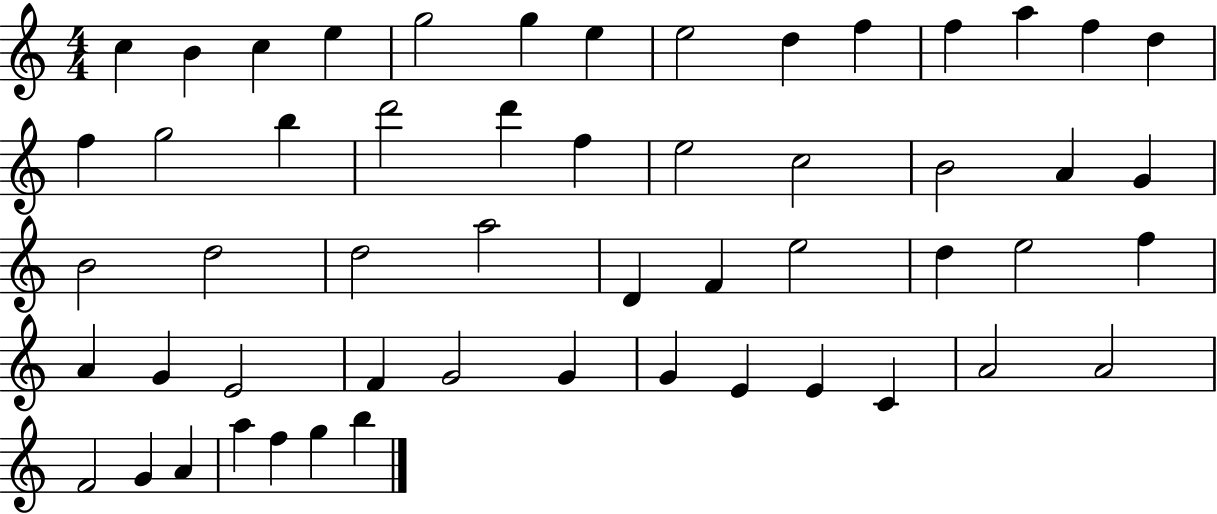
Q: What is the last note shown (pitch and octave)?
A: B5